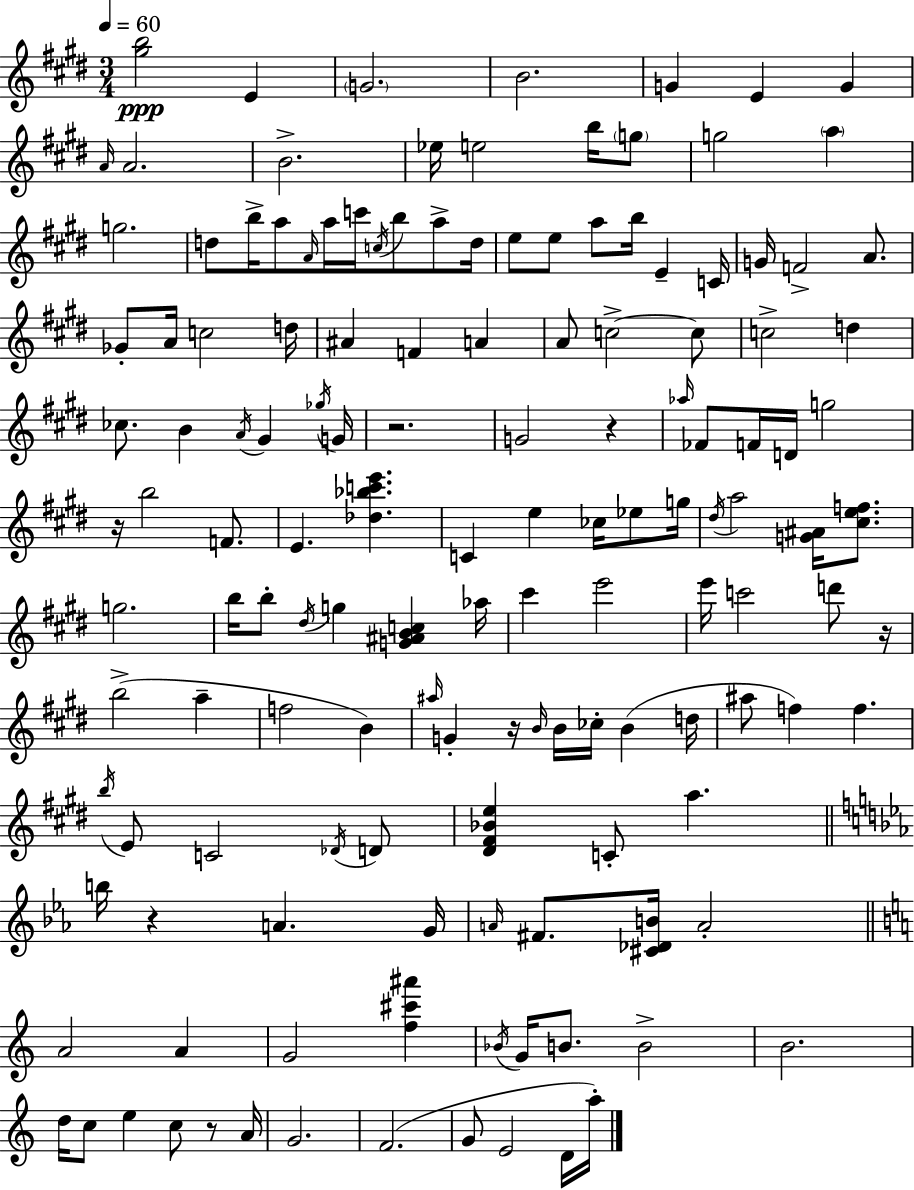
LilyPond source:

{
  \clef treble
  \numericTimeSignature
  \time 3/4
  \key e \major
  \tempo 4 = 60
  <gis'' b''>2\ppp e'4 | \parenthesize g'2. | b'2. | g'4 e'4 g'4 | \break \grace { a'16 } a'2. | b'2.-> | ees''16 e''2 b''16 \parenthesize g''8 | g''2 \parenthesize a''4 | \break g''2. | d''8 b''16-> a''8 \grace { a'16 } a''16 c'''16 \acciaccatura { c''16 } b''8 a''8-> d''16 | e''8 e''8 a''8 b''16 e'4-- c'16 | g'16 f'2-> a'8. | \break ges'8-. a'16 c''2 d''16 | ais'4 f'4 a'4 | a'8 c''2->~ c''8 | c''2-> d''4 | \break ces''8. b'4 \acciaccatura { a'16 } gis'4 \acciaccatura { ges''16 } g'16 | r2. | g'2 r4 | \grace { aes''16 } fes'8 f'16 d'16 g''2 | \break r16 b''2 f'8. | e'4. <des'' bes'' c''' e'''>4. | c'4 e''4 ces''16 ees''8 g''16 | \acciaccatura { dis''16 } a''2 <g' ais'>16 <cis'' e'' f''>8. | \break g''2. | b''16 b''8-. \acciaccatura { dis''16 } g''4 <g' ais' b' c''>4 aes''16 | cis'''4 e'''2 | e'''16 c'''2 d'''8 r16 | \break b''2->( a''4-- | f''2 b'4) | \grace { ais''16 } g'4-. r16 \grace { b'16 } b'16 ces''16-. b'4( d''16 | ais''8 f''4) f''4. | \break \acciaccatura { b''16 } e'8 c'2 \acciaccatura { des'16 } d'8 | <dis' fis' bes' e''>4 c'8-. a''4. | \bar "||" \break \key c \minor b''16 r4 a'4. g'16 | \grace { a'16 } fis'8. <cis' des' b'>16 a'2-. | \bar "||" \break \key c \major a'2 a'4 | g'2 <f'' cis''' ais'''>4 | \acciaccatura { bes'16 } g'16 b'8. b'2-> | b'2. | \break d''16 c''8 e''4 c''8 r8 a'16 | g'2. | f'2.( | g'8 e'2 d'16 a''16-.) | \break \bar "|."
}